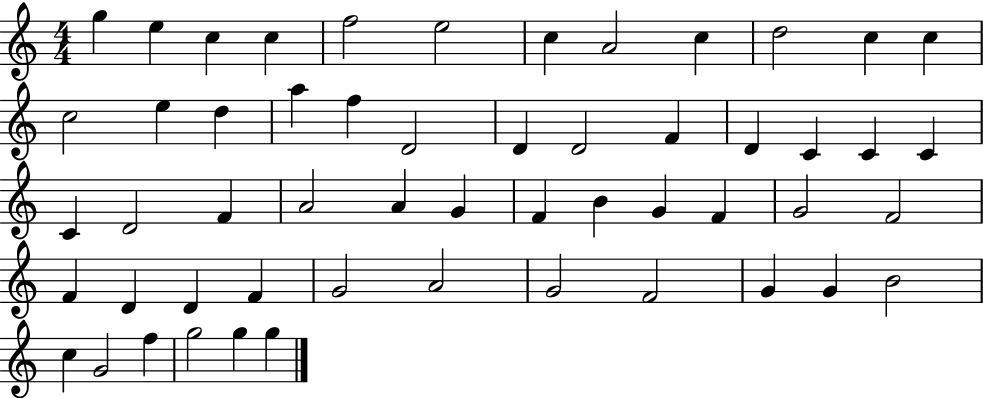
{
  \clef treble
  \numericTimeSignature
  \time 4/4
  \key c \major
  g''4 e''4 c''4 c''4 | f''2 e''2 | c''4 a'2 c''4 | d''2 c''4 c''4 | \break c''2 e''4 d''4 | a''4 f''4 d'2 | d'4 d'2 f'4 | d'4 c'4 c'4 c'4 | \break c'4 d'2 f'4 | a'2 a'4 g'4 | f'4 b'4 g'4 f'4 | g'2 f'2 | \break f'4 d'4 d'4 f'4 | g'2 a'2 | g'2 f'2 | g'4 g'4 b'2 | \break c''4 g'2 f''4 | g''2 g''4 g''4 | \bar "|."
}